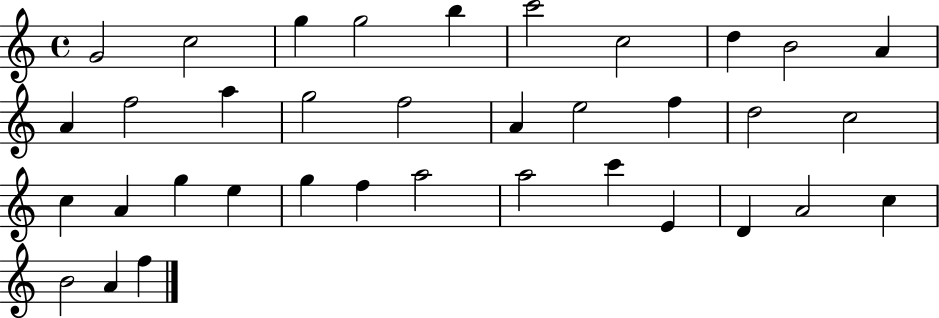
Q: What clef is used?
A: treble